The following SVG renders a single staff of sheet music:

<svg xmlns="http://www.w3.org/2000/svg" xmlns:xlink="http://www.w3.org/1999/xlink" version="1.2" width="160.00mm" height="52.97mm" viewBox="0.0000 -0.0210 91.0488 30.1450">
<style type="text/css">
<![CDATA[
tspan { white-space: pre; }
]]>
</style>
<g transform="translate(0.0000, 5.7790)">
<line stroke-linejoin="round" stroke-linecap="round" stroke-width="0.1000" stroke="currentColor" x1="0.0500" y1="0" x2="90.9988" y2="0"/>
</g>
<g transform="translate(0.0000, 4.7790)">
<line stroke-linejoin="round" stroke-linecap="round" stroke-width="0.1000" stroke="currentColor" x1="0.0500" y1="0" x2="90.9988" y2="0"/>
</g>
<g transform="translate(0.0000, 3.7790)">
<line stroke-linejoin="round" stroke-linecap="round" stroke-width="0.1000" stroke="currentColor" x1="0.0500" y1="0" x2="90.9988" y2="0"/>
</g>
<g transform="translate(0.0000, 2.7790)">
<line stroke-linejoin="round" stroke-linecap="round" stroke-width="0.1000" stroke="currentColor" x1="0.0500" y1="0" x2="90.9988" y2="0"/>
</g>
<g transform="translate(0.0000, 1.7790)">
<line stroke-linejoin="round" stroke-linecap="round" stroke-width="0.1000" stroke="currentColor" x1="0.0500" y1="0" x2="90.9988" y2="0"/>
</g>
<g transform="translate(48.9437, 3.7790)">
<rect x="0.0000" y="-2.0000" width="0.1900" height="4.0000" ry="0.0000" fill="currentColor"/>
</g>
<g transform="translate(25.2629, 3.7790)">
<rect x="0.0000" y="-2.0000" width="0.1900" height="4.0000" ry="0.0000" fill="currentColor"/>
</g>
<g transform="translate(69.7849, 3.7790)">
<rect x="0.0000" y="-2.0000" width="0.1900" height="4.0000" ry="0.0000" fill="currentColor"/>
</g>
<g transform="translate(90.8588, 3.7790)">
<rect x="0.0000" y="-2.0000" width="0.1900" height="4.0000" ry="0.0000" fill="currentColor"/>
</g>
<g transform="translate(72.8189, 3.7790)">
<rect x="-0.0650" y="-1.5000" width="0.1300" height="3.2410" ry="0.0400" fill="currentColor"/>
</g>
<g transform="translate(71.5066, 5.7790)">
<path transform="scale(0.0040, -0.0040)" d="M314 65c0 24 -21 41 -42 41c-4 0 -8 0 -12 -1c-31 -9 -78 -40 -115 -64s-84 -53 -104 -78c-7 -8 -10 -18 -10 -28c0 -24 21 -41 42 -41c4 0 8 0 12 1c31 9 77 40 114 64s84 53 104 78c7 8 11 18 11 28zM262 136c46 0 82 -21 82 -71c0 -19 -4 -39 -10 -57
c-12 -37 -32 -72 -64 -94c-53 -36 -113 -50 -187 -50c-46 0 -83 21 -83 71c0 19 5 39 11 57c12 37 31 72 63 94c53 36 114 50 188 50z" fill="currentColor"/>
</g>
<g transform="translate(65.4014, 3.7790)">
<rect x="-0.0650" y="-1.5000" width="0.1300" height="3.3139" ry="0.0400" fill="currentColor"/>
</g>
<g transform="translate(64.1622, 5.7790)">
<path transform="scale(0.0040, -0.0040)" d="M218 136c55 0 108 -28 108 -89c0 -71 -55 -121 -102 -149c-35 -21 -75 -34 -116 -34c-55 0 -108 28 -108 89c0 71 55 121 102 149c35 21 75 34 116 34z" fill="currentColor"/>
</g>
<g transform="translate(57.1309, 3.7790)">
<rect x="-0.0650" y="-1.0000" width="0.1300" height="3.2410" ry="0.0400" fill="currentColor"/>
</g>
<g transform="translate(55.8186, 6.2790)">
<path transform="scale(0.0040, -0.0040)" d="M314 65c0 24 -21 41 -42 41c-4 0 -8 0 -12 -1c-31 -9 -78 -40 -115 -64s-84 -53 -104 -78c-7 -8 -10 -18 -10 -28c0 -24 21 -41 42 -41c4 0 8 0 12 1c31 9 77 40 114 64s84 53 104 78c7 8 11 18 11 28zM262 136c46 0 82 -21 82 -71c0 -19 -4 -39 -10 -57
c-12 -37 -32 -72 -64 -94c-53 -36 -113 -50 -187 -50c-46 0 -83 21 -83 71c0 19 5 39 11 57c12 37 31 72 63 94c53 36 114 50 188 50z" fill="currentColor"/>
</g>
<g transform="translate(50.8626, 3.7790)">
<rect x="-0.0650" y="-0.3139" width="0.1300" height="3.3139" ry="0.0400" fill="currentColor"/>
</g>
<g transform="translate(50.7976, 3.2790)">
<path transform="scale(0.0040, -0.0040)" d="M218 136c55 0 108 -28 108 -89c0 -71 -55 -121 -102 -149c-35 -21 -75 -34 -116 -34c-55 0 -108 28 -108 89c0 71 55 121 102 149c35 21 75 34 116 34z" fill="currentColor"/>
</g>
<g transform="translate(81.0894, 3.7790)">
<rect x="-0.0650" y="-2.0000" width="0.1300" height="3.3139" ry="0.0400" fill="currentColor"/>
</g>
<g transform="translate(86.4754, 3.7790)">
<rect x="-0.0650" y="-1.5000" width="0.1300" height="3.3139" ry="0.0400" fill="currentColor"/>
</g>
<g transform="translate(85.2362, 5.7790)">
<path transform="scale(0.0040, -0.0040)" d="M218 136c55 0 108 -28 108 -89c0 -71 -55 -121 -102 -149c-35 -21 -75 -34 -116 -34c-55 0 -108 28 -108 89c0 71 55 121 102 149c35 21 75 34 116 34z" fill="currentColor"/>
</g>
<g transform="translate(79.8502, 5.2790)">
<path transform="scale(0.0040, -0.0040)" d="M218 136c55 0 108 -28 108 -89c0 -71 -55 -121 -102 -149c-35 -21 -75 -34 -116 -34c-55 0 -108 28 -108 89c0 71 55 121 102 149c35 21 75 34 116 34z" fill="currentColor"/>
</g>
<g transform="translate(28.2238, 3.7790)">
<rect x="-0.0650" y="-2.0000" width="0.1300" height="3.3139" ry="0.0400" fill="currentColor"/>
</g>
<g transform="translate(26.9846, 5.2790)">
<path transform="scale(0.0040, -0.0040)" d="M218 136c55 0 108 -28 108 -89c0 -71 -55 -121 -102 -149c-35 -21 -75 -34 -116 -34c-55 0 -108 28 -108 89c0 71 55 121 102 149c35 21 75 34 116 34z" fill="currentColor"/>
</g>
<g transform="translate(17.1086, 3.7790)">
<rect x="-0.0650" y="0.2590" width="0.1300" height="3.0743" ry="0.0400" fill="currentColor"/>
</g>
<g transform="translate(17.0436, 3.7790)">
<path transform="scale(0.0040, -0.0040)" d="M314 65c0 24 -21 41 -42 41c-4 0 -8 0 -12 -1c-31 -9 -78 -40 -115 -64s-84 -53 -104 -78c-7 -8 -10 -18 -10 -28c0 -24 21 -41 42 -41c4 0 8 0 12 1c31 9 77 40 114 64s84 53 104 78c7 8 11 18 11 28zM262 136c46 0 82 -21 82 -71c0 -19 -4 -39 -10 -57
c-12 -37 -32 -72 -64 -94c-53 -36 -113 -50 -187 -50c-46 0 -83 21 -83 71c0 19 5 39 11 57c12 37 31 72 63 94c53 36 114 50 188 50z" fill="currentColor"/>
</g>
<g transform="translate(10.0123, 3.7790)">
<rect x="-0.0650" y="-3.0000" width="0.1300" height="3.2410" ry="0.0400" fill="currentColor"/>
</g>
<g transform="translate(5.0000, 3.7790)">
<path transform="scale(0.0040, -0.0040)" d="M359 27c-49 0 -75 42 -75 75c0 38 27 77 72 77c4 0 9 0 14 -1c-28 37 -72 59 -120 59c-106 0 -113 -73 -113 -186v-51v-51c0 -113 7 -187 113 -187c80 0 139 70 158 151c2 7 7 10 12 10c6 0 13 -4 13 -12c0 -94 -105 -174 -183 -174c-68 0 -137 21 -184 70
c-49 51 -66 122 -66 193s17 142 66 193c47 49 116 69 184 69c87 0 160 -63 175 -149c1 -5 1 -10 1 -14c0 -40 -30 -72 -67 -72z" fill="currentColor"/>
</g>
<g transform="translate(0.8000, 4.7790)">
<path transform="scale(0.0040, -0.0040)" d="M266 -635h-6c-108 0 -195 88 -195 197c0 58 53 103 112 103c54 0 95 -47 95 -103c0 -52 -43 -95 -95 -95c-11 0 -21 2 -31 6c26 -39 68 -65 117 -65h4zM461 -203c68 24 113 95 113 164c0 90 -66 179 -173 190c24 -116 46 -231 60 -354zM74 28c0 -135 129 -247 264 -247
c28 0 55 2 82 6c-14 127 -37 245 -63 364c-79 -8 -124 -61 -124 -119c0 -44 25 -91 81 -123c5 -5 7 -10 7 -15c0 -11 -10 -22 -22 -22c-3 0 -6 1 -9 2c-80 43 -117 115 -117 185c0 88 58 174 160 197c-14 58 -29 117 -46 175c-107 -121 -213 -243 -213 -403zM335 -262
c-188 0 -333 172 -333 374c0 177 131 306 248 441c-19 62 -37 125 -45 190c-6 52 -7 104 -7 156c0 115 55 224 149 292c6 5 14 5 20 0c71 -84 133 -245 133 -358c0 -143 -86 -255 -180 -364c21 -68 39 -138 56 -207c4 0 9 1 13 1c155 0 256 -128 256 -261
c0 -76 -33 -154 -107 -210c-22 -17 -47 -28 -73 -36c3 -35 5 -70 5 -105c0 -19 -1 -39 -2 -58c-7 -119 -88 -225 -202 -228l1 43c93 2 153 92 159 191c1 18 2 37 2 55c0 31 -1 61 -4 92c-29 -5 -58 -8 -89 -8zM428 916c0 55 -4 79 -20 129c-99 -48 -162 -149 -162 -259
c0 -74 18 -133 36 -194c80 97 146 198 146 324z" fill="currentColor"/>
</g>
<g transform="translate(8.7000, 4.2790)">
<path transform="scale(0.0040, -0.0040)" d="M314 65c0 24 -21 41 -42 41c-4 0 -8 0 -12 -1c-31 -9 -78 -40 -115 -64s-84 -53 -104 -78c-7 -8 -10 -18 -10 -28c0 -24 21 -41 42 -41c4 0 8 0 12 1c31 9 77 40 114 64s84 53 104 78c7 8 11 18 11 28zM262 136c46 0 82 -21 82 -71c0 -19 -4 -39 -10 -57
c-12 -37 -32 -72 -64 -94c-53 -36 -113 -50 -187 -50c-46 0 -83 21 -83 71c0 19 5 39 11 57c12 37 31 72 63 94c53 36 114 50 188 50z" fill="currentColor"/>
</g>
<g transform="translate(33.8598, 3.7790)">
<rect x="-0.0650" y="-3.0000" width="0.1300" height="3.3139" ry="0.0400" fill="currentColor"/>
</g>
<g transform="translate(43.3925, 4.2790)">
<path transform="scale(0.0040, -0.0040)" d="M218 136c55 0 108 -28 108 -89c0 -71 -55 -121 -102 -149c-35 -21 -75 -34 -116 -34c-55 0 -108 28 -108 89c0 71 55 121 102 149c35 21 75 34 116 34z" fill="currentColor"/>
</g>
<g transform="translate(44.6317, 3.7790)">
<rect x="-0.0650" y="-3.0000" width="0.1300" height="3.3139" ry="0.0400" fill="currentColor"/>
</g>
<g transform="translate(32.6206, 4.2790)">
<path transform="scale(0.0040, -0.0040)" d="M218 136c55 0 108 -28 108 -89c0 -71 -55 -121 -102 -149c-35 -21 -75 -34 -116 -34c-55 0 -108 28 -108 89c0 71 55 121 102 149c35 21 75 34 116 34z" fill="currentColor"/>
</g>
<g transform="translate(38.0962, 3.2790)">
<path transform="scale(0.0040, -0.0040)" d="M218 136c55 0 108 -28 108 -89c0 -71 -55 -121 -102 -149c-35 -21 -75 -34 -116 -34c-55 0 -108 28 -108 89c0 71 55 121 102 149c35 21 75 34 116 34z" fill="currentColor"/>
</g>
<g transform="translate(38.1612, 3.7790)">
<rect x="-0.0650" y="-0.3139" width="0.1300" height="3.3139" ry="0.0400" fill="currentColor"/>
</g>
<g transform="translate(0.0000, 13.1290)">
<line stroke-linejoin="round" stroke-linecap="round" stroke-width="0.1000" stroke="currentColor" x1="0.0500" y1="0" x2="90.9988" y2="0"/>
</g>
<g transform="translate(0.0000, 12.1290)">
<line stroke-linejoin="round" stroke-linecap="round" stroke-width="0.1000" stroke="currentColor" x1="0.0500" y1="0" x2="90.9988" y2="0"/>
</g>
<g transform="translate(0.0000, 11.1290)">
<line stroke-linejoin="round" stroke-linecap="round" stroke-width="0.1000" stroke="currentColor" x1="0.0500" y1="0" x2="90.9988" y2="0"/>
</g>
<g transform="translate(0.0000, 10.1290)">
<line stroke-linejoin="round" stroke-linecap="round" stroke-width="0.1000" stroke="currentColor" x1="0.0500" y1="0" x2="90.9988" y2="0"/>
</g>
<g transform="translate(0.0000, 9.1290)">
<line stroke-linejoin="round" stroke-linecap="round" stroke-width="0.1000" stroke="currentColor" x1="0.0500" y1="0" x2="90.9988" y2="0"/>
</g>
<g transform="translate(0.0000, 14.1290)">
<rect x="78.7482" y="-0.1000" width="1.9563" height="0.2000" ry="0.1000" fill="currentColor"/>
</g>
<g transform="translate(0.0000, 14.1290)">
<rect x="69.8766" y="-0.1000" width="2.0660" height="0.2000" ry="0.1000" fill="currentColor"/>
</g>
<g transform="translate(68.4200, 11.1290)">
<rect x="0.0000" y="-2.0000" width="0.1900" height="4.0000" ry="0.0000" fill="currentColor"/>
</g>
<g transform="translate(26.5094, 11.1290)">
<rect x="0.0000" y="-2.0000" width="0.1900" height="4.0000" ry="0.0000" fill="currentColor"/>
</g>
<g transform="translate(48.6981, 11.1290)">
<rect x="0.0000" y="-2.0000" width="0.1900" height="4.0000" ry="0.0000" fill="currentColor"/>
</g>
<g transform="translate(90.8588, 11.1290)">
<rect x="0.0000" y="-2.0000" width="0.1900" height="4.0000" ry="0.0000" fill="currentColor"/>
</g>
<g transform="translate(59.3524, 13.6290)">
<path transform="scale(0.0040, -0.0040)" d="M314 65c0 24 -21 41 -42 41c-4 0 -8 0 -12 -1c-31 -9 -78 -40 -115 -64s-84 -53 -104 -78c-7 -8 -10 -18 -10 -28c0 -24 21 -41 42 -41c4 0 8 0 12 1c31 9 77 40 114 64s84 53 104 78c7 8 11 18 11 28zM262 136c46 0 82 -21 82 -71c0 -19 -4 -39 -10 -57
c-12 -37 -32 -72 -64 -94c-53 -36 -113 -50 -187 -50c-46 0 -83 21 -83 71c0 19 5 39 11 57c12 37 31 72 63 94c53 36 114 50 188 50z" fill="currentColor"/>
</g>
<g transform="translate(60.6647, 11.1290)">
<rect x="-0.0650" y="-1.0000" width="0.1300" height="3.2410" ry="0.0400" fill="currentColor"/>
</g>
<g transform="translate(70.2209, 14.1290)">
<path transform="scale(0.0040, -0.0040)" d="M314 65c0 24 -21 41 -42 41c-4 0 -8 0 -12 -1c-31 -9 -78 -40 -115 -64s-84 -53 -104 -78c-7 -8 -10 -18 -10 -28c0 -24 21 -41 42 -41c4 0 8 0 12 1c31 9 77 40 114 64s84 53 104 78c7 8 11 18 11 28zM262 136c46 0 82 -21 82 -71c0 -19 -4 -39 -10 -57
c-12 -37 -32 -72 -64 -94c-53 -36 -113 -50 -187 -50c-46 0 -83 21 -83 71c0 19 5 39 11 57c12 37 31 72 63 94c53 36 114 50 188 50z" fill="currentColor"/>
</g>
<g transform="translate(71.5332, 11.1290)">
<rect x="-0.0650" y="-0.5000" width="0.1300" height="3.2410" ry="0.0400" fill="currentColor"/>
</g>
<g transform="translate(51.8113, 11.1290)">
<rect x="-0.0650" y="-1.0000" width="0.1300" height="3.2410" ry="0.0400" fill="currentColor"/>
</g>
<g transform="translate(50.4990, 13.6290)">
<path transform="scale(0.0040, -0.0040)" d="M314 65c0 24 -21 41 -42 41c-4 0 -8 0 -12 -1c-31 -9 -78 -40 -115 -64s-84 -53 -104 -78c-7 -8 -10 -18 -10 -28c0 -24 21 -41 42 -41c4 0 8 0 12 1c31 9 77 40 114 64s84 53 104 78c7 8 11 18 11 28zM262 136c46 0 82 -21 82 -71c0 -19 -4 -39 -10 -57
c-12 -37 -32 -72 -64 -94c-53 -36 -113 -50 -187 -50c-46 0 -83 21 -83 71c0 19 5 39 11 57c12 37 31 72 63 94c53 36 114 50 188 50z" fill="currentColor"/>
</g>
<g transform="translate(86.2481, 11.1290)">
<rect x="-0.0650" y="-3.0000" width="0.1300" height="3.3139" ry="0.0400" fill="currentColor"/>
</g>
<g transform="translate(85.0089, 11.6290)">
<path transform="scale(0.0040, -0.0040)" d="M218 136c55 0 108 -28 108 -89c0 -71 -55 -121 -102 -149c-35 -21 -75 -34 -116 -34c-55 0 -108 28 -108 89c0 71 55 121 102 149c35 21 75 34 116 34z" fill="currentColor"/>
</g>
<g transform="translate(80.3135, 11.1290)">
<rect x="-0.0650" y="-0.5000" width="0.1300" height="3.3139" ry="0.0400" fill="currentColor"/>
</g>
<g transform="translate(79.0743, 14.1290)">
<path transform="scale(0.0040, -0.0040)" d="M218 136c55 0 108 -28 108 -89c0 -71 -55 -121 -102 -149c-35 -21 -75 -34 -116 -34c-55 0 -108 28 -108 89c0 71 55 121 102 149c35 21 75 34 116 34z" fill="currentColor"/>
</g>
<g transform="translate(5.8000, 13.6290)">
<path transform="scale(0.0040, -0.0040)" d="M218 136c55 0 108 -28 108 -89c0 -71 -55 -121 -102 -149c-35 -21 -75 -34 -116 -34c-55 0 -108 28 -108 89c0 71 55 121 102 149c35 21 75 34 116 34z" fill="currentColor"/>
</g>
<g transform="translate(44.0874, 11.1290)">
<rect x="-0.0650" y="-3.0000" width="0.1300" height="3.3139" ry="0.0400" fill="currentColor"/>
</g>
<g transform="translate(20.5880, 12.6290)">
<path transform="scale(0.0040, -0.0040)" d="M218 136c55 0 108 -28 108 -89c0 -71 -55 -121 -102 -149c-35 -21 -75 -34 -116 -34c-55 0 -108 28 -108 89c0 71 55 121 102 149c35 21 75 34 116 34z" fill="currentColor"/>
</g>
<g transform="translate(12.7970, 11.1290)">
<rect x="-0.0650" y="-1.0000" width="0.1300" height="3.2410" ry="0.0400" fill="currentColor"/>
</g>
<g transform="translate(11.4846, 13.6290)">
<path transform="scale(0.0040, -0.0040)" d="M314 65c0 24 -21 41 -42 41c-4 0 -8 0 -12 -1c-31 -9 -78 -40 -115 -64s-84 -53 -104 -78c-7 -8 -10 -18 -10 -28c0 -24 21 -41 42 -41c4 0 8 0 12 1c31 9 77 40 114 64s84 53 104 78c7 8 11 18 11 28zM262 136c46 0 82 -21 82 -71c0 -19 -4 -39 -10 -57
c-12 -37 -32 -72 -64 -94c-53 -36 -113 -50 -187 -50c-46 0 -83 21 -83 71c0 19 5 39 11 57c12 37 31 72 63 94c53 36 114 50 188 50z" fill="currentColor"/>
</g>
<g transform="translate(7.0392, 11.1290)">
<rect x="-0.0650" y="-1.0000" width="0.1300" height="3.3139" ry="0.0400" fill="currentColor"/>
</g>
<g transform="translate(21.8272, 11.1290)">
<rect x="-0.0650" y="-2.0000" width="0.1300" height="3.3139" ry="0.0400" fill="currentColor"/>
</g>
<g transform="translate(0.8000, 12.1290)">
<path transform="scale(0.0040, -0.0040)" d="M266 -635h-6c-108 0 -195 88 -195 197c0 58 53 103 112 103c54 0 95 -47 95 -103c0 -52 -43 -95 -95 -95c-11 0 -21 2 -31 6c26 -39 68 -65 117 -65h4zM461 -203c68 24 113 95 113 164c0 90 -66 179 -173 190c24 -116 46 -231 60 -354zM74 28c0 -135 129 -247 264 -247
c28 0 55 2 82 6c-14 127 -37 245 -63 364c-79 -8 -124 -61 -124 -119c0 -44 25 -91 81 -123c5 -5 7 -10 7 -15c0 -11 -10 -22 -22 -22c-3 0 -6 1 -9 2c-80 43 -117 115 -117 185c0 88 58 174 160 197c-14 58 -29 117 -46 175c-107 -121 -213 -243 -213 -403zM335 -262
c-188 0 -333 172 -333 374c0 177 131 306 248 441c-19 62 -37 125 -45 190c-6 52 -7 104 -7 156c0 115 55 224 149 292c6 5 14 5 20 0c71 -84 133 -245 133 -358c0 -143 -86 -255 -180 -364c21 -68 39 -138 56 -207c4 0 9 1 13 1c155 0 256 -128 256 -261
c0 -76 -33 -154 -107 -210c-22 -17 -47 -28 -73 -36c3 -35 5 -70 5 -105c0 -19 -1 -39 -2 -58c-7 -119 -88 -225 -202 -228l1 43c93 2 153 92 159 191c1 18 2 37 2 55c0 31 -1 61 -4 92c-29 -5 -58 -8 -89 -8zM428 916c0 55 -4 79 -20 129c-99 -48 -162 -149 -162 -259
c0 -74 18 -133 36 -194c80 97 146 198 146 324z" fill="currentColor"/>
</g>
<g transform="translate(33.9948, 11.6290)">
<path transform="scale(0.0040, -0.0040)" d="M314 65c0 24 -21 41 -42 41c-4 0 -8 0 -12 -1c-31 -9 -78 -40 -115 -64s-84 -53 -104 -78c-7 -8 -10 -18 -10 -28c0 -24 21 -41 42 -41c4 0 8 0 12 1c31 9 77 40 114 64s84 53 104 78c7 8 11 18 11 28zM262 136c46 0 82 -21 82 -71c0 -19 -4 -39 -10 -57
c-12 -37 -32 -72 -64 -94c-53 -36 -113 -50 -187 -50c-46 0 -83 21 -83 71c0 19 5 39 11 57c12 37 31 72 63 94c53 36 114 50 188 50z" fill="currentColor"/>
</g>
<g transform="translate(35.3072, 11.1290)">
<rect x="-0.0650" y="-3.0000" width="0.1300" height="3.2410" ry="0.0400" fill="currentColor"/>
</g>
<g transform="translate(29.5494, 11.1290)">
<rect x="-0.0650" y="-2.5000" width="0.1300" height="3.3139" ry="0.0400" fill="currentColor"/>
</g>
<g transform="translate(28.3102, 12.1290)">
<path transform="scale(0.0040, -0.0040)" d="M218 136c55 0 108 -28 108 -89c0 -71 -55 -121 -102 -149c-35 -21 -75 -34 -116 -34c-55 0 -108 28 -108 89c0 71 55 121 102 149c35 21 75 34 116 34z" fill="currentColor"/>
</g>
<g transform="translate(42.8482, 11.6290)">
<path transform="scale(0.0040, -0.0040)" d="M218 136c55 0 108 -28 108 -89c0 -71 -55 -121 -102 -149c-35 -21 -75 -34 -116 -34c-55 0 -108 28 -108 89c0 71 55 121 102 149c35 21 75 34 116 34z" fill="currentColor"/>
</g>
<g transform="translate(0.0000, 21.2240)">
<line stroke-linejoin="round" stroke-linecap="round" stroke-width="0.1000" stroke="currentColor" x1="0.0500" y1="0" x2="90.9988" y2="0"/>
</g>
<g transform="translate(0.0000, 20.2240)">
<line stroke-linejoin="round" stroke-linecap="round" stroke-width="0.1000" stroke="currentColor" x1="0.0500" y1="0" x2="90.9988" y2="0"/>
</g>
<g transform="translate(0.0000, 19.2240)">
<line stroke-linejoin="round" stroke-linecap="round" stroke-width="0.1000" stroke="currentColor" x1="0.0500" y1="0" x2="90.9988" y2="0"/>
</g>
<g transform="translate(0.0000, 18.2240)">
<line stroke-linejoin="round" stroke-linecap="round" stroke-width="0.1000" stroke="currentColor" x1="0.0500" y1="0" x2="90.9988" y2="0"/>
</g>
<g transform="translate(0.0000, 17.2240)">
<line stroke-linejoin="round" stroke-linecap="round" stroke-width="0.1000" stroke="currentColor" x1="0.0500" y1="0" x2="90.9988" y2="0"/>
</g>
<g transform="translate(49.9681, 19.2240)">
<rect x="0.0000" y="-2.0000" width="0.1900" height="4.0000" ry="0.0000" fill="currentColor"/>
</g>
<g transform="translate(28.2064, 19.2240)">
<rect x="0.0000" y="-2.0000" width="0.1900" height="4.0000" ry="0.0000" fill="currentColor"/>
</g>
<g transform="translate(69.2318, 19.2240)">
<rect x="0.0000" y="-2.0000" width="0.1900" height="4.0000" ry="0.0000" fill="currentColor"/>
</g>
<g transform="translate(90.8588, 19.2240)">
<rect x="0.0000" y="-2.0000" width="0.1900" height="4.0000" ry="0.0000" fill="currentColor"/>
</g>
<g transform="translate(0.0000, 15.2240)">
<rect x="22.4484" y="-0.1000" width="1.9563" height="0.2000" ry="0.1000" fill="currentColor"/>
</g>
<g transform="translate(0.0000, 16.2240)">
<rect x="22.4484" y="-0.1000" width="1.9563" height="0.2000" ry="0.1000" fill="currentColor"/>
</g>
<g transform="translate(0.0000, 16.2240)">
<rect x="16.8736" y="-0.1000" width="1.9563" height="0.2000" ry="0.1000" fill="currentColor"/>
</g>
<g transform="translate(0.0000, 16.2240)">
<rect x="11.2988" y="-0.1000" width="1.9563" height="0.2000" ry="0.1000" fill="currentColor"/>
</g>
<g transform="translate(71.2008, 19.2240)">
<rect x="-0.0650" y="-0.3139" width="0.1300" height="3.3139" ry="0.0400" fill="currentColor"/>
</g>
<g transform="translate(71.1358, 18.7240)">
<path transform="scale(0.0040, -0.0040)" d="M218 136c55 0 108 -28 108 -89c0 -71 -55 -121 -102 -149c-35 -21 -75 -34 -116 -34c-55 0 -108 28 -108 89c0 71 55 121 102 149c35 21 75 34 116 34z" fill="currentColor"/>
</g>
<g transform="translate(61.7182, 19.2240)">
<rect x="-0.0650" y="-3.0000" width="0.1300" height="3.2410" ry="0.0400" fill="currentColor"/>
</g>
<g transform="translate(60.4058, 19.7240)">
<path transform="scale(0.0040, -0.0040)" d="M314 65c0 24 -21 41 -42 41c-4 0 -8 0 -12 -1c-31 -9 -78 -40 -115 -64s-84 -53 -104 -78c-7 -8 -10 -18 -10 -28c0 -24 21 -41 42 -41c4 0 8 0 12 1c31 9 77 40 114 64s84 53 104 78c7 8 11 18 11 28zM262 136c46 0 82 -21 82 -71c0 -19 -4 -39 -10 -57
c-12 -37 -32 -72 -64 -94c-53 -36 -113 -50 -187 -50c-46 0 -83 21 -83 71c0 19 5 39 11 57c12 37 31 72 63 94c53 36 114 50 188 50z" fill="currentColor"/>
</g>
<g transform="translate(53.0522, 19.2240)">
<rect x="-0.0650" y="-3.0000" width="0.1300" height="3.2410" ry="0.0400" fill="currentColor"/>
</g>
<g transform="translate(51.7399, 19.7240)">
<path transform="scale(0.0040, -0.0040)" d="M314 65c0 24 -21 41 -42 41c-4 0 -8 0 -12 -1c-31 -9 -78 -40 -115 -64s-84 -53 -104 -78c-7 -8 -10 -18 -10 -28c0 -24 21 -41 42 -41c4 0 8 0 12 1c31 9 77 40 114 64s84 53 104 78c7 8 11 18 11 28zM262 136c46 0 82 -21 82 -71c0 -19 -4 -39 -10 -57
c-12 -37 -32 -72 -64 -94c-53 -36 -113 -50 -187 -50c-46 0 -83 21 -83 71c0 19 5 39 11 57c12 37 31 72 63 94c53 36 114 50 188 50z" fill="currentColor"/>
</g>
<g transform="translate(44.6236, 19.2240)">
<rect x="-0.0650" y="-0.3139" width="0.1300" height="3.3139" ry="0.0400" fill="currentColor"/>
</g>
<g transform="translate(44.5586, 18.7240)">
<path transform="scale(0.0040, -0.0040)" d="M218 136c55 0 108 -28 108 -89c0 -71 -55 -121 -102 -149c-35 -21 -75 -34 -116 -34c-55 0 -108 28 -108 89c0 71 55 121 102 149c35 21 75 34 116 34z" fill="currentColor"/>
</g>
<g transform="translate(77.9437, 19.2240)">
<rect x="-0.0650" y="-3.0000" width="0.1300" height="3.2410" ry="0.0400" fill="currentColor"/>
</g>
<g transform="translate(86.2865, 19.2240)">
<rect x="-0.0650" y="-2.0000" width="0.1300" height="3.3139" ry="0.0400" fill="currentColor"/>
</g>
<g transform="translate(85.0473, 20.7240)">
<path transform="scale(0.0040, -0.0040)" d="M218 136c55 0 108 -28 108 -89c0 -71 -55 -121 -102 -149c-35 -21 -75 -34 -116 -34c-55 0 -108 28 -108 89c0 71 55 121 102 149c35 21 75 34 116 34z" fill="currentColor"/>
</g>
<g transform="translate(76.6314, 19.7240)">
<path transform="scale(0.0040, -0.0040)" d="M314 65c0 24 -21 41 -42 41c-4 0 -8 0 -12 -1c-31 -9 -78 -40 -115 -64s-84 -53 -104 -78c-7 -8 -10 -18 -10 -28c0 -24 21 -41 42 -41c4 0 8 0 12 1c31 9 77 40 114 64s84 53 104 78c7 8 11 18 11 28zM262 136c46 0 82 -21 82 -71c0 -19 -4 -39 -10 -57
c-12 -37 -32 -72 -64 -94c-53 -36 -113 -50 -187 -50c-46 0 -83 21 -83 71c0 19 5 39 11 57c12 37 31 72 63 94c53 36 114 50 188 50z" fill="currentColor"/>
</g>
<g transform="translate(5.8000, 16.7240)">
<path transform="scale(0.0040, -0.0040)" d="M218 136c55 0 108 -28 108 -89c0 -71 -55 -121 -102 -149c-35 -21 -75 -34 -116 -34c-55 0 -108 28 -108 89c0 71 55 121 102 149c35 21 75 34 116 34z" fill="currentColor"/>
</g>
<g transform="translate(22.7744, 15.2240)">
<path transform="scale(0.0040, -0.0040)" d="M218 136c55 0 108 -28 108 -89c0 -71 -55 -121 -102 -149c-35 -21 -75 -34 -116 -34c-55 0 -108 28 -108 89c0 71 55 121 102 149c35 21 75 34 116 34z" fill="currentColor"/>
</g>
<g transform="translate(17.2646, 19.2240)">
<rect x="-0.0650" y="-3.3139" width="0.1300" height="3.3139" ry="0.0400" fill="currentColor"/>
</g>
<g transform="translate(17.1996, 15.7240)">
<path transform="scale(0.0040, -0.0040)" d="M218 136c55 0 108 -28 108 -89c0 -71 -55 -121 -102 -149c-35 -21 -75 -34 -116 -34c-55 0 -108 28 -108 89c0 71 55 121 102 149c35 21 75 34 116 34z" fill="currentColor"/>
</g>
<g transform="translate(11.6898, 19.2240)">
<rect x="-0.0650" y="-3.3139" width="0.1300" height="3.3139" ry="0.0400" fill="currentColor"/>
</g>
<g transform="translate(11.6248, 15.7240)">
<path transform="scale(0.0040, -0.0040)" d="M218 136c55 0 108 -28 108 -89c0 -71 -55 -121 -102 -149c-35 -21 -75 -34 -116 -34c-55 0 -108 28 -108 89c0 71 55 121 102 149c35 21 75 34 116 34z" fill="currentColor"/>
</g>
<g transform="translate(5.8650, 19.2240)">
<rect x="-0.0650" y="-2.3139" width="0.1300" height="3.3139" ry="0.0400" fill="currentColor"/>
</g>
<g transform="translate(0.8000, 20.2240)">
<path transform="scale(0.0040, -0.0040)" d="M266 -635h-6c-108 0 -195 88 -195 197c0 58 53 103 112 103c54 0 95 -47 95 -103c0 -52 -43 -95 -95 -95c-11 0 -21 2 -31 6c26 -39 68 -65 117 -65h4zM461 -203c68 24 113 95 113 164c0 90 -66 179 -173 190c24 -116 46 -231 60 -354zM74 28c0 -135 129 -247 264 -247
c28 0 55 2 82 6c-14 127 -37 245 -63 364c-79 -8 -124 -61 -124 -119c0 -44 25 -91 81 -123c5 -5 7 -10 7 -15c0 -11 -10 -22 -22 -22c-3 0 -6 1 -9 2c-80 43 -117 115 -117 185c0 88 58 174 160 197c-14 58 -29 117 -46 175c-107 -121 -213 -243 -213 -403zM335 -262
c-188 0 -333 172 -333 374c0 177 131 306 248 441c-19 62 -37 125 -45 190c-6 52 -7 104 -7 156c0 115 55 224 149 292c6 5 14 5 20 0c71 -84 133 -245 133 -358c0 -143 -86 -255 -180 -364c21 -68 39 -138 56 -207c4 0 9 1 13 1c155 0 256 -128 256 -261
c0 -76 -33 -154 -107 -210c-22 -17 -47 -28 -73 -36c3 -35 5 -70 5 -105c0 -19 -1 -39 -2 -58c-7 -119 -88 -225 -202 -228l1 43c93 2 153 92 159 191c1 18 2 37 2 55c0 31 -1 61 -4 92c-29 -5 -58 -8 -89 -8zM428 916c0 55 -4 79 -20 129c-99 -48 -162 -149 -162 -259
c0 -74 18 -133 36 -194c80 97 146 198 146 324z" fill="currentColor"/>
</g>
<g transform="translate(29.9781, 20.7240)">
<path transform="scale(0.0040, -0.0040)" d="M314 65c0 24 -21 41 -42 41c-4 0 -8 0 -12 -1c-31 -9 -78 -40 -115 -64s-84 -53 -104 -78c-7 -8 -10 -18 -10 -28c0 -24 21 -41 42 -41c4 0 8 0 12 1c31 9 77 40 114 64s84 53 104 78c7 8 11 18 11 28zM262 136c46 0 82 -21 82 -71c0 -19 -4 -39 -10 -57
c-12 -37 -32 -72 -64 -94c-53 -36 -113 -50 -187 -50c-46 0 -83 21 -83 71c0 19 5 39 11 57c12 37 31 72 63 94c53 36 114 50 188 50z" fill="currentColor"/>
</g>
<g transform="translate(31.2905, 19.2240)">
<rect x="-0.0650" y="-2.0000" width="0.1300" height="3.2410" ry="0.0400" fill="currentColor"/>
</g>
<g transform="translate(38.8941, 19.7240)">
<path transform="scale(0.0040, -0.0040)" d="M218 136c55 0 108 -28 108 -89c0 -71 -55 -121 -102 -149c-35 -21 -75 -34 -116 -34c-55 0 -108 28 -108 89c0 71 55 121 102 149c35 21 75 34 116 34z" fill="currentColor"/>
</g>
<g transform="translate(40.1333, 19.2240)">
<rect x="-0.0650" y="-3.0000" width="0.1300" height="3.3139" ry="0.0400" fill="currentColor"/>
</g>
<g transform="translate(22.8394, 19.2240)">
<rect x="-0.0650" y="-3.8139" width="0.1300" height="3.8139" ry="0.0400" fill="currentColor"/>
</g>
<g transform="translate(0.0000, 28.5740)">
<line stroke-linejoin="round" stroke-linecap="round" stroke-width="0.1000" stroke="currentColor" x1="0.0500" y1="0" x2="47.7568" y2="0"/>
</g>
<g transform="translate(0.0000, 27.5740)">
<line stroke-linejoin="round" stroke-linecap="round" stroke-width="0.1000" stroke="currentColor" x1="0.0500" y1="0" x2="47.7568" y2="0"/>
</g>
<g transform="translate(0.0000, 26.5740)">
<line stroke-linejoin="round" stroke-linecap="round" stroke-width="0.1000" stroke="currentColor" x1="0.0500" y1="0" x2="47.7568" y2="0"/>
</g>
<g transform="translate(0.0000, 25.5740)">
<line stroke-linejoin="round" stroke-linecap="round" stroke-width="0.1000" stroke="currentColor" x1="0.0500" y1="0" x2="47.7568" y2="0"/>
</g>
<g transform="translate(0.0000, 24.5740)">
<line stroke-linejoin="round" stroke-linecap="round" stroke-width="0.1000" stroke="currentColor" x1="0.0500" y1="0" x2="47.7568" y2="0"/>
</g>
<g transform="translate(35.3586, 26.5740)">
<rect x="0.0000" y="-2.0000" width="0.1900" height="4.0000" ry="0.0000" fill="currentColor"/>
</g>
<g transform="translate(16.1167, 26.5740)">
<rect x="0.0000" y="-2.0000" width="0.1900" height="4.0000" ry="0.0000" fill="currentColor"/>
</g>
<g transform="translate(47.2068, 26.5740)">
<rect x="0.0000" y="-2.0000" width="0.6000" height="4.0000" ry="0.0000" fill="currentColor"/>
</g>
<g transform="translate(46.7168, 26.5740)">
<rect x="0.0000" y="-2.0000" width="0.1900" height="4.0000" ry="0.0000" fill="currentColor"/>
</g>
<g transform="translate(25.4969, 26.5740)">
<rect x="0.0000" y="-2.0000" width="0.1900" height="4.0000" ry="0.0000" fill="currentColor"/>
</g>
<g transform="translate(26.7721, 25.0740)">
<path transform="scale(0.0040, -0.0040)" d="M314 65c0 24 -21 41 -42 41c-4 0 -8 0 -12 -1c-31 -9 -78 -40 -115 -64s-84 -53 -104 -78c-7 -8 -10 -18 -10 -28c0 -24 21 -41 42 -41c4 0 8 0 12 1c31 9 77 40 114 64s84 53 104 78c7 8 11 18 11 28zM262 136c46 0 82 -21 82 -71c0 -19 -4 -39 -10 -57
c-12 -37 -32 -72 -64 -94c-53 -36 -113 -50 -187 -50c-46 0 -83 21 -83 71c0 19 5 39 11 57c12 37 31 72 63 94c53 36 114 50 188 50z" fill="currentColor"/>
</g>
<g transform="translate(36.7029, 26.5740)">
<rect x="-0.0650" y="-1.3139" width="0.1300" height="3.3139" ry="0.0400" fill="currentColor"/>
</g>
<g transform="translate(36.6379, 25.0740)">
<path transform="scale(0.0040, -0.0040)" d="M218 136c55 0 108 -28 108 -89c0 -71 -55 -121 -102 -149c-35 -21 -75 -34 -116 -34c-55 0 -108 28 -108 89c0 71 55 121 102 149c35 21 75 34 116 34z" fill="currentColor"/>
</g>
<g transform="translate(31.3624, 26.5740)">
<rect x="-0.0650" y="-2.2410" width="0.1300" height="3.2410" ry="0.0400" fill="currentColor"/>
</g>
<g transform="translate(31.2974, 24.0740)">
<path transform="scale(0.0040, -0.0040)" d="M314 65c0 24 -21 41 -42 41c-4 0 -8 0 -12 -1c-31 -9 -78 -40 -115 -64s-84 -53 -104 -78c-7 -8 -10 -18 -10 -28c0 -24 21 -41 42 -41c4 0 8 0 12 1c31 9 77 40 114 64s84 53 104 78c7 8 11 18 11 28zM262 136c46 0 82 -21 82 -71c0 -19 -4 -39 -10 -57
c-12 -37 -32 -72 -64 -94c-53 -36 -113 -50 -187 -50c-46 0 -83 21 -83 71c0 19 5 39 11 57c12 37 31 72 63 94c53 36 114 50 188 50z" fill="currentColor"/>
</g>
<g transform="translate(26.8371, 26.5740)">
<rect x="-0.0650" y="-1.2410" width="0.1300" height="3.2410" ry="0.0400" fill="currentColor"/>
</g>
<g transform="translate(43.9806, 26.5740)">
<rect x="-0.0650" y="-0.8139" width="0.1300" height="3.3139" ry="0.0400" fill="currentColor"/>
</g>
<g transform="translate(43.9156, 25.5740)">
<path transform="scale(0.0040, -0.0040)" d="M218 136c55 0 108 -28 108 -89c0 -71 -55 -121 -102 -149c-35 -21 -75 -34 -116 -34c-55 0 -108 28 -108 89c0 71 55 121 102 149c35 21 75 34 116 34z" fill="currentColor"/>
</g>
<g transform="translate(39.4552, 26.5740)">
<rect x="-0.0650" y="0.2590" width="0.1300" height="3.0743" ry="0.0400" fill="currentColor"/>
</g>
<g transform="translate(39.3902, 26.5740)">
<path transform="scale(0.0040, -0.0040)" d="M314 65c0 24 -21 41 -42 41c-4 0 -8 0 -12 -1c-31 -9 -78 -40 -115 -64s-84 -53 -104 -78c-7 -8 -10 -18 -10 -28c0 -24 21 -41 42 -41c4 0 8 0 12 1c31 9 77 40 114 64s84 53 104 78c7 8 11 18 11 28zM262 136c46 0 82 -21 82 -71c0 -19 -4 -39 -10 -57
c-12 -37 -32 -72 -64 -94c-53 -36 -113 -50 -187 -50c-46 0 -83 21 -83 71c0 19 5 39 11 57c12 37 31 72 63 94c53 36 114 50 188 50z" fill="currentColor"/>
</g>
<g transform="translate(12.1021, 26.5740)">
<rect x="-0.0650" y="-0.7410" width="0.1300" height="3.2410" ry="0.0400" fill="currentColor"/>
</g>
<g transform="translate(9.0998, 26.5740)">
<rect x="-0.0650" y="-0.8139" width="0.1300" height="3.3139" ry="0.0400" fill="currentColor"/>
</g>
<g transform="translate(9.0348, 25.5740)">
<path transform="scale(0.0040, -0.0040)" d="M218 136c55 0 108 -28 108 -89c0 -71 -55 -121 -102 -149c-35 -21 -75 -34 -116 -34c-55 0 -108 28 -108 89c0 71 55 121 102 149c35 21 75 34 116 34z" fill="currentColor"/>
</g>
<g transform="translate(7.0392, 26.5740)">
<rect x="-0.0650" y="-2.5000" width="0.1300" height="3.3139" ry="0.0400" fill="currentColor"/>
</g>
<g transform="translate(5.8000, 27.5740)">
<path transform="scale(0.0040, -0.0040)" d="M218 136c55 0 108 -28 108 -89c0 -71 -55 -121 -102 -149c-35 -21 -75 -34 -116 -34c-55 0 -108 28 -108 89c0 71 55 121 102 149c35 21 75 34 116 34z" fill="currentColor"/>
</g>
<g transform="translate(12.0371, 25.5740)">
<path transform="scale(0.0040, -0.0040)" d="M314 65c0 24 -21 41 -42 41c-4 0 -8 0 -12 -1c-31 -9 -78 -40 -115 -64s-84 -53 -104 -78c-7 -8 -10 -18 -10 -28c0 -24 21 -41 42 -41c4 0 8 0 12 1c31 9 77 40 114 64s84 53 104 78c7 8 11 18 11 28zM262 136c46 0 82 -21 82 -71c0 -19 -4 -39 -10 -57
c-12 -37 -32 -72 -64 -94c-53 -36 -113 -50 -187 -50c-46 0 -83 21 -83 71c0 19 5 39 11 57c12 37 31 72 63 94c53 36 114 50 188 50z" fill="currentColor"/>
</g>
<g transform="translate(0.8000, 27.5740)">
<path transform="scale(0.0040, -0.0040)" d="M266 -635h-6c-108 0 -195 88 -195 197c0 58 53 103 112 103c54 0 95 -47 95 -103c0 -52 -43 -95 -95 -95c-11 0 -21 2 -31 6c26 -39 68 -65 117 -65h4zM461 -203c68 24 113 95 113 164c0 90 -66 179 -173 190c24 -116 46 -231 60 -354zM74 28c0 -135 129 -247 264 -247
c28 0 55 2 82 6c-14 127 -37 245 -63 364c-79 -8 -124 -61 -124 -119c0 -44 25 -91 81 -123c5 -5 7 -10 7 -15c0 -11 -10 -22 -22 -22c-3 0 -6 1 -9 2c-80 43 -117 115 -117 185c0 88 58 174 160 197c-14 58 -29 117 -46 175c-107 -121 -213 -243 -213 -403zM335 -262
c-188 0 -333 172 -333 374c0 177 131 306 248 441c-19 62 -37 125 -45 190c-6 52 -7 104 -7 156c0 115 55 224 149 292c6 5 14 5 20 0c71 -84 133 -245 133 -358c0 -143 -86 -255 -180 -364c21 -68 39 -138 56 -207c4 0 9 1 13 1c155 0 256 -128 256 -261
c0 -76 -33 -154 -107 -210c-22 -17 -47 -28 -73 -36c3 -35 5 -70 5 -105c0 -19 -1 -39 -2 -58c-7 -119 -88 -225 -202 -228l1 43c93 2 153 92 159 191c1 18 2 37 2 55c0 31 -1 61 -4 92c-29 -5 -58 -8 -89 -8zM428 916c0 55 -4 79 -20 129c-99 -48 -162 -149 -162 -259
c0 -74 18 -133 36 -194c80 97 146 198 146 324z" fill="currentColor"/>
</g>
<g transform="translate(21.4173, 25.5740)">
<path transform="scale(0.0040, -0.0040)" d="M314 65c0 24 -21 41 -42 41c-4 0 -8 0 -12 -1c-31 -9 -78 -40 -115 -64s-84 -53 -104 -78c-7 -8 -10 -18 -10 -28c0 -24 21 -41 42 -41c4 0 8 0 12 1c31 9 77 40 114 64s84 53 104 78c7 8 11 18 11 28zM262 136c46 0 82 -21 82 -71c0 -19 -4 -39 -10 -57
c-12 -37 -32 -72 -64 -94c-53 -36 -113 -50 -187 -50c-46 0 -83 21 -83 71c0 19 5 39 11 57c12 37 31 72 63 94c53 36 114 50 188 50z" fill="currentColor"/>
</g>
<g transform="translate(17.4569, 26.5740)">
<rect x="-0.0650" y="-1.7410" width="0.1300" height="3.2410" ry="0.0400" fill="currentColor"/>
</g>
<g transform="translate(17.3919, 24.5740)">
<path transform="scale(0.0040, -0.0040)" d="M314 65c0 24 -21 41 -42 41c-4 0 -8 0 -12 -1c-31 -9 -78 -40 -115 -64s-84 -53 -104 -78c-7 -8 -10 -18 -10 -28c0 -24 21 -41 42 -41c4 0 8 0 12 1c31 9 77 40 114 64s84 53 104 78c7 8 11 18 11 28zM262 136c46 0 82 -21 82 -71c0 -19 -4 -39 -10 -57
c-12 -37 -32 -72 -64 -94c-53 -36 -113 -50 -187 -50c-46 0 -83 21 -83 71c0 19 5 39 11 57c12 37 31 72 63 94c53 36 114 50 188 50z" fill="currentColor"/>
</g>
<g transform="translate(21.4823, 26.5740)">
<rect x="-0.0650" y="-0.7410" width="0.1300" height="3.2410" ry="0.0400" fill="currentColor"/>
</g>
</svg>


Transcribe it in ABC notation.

X:1
T:
M:C
L:1/8
K:C
A4 B4 | F2 A2 c2 A2 | c2 D4 E2 | E4 F2 E2 |
D2 D4 F2 | G2 A4 A2 | D4 D4 | C4 C2 A2 |
g2 b2 b2 c'2 | F4 A2 c2 | A4 A4 | c2 A4 F2 |
G2 d2 d4 | f4 d4 | e4 g4 | e2 B4 d2 |]